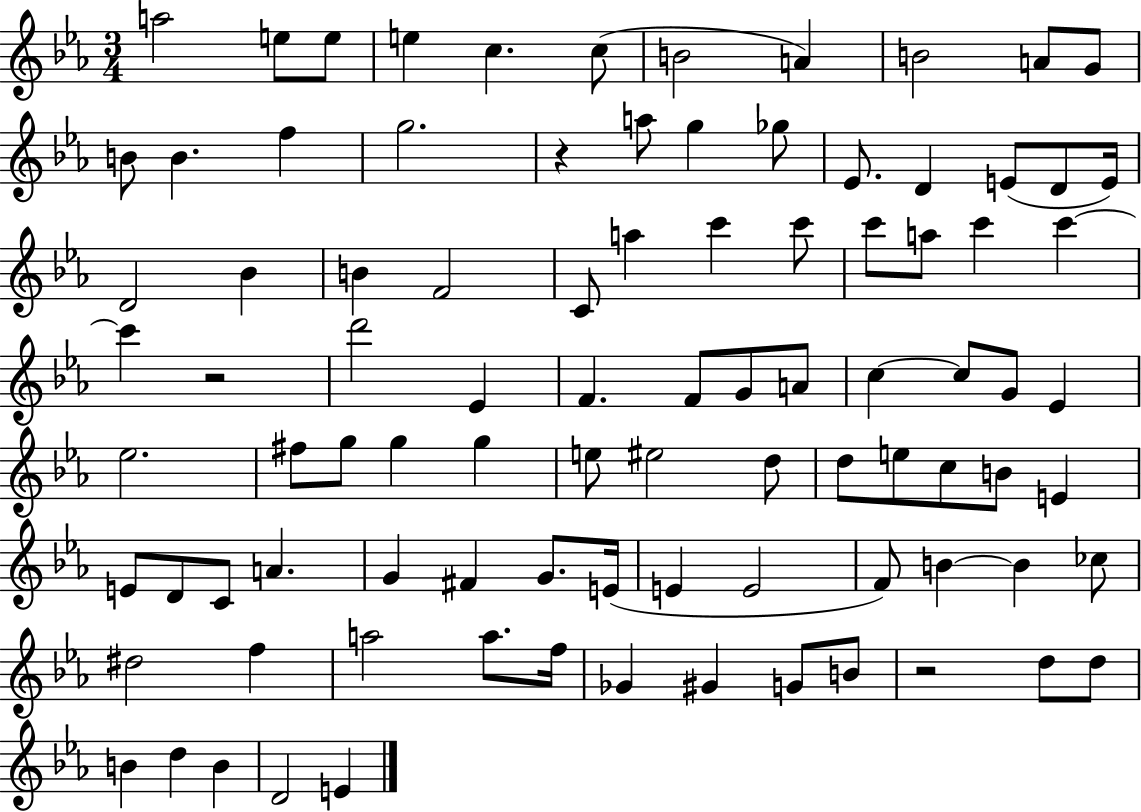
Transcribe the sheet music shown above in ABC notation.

X:1
T:
M:3/4
L:1/8
K:Eb
=a4 =e =e | =e2 c3 (c | =B4 =A2) | =B4 =A G |
=B =B3 f2 | g6 | z2 =a g2 _g | E3/2 D2 (=E D =E/2) |
D4 B2 | =B2 F4 | C =a2 c'2 c' | c' =a c'2 c'2- |
c'2 z4 | d'4 E2 | F3 F G =A | c2- c G E2 |
e6 | ^f g g2 g2 | =e ^e4 d | d =e c =B =E2 |
=E D C =A3 | G2 ^F2 G3/2 (=E/2 | =E2 =E4 | F) =B2- =B2 _c |
^d4 f2 | =a4 =a3/2 f/2 | _G2 ^G2 =G =B | z4 d d |
=B2 d2 =B2 | D4 =E2 |]